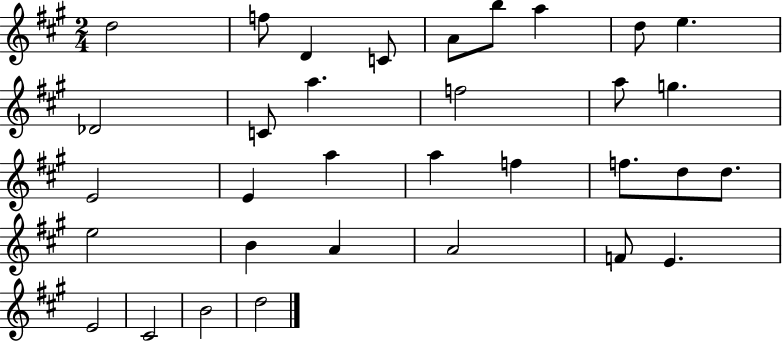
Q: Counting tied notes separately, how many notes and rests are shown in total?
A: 33